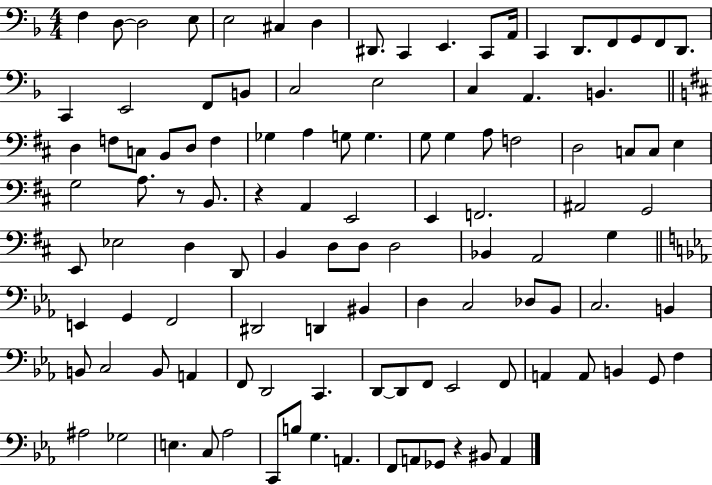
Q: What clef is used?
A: bass